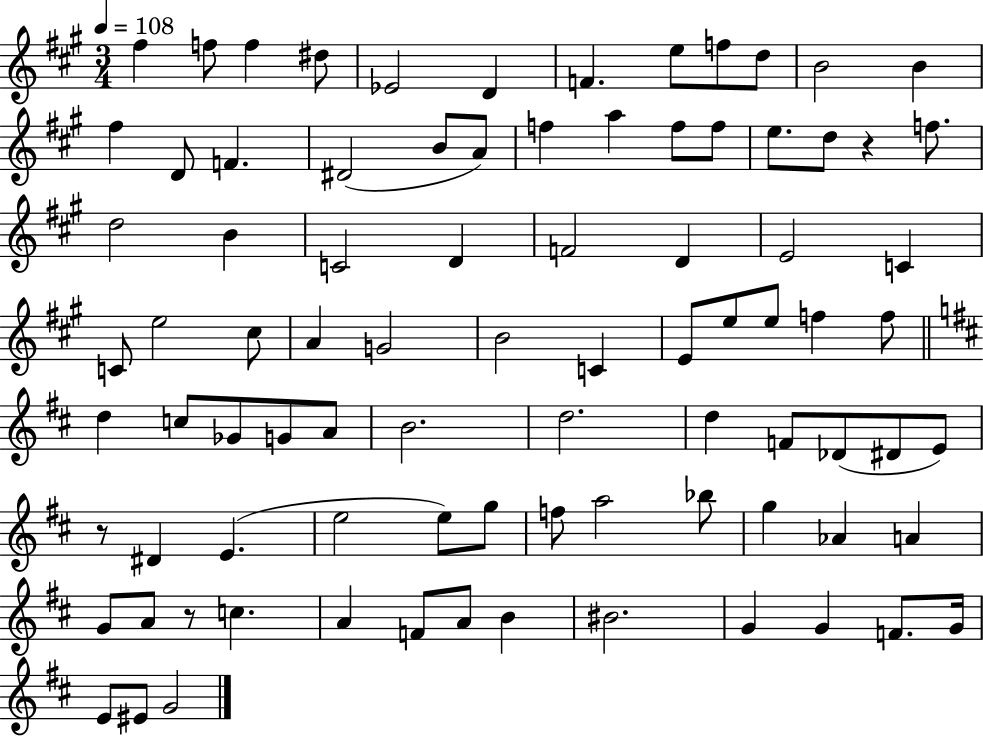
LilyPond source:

{
  \clef treble
  \numericTimeSignature
  \time 3/4
  \key a \major
  \tempo 4 = 108
  fis''4 f''8 f''4 dis''8 | ees'2 d'4 | f'4. e''8 f''8 d''8 | b'2 b'4 | \break fis''4 d'8 f'4. | dis'2( b'8 a'8) | f''4 a''4 f''8 f''8 | e''8. d''8 r4 f''8. | \break d''2 b'4 | c'2 d'4 | f'2 d'4 | e'2 c'4 | \break c'8 e''2 cis''8 | a'4 g'2 | b'2 c'4 | e'8 e''8 e''8 f''4 f''8 | \break \bar "||" \break \key d \major d''4 c''8 ges'8 g'8 a'8 | b'2. | d''2. | d''4 f'8 des'8( dis'8 e'8) | \break r8 dis'4 e'4.( | e''2 e''8) g''8 | f''8 a''2 bes''8 | g''4 aes'4 a'4 | \break g'8 a'8 r8 c''4. | a'4 f'8 a'8 b'4 | bis'2. | g'4 g'4 f'8. g'16 | \break e'8 eis'8 g'2 | \bar "|."
}